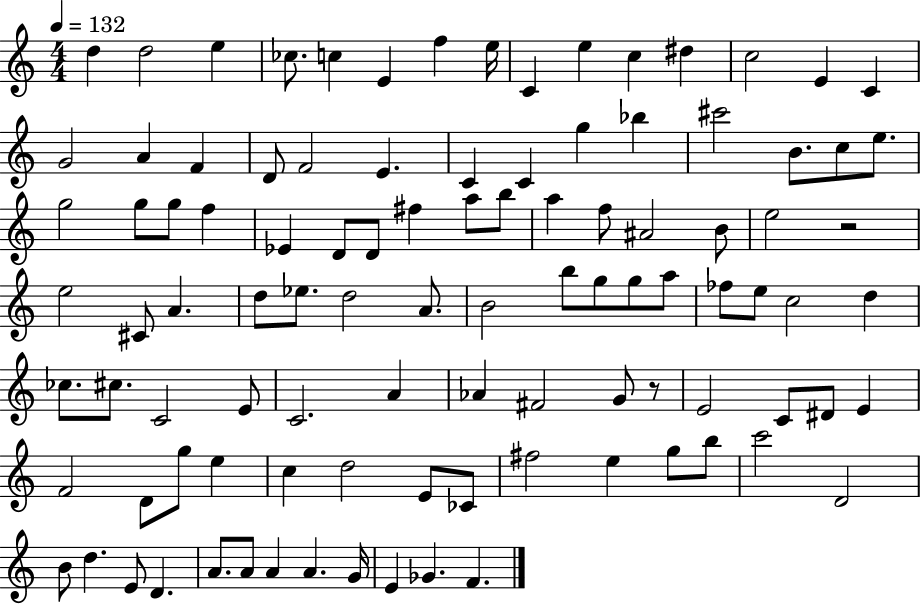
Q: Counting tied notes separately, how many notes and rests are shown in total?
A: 101